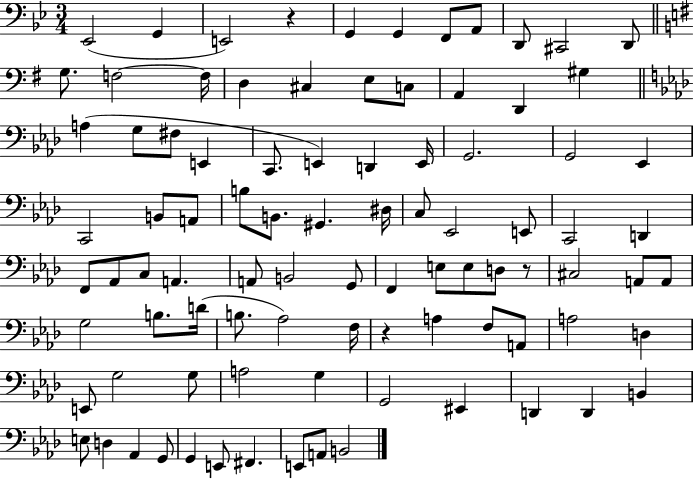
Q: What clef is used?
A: bass